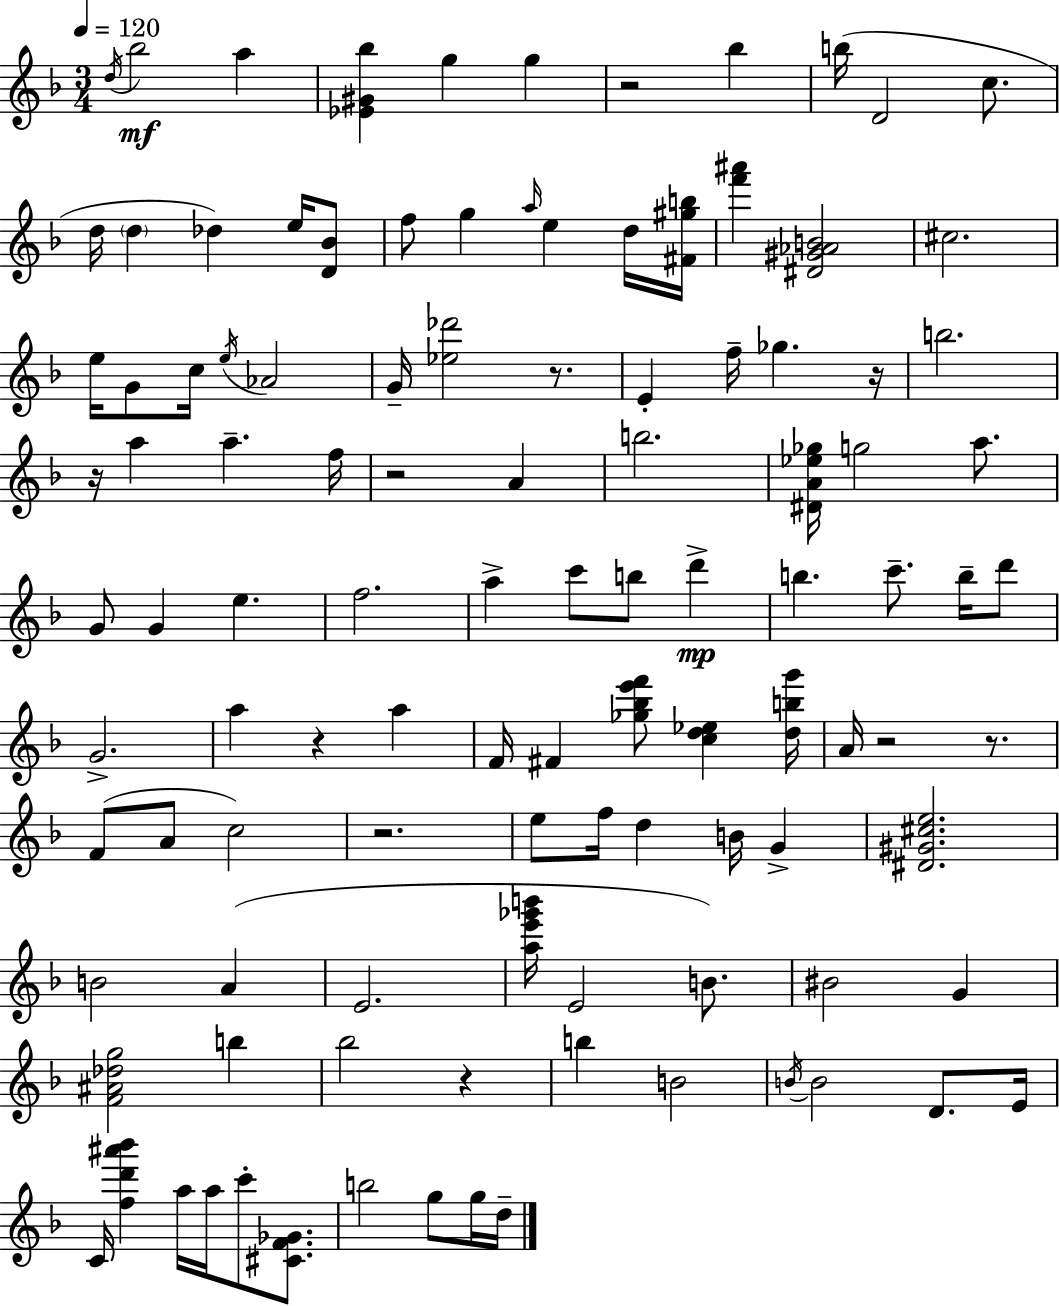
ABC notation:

X:1
T:
M:3/4
L:1/8
Q:1/4=120
K:Dm
{/d/2} !mf!b4 a2 | [_E^Gb]2 =g2 =g2 | z4 b2 | (=b/2 D4 c3/2 |
d/2 d2 _d2) e/2 [=DB] | f g2 {a/2} e2 d/2 [^F^g=b]/2 | [f'^a']2 [^D^G_A=B]4 | ^c6 |
e/2 G c/2 {/e/2} _A4 | !tenuto!G/2 [_e_d']4 z3/2 | .E2 !tenuto!f/2 _g3 z/2 | =b6 |
z/2 a2 !tenuto!a3 f/2 | z4 A2 | =b6 | [^DA_e_g]/2 =g4 a3/2 |
G G2 e3 | f6 | !accent!a2 c' =b !mp!!accent!d'2 | =b3 !tenuto!c'3/2 !tenuto!=b/2 d' |
!accent!G6 | a2 z2 a2 | F/2 ^F2 [_gbe'=f'] [cd_e]2 [d=b=g']/2 | A/2 z4 z3/2 |
(F A c4) | z6 | e f/2 d2 =B/2 !accent!G2 | [^D^G^ce]6 |
=B4 (A2 | E6 | [ae'_g'=b']/2 E4 =B3/2) | ^B4 G2 |
[F^A_dg]4 =b2 | b4 z2 | =b2 =B4 | {/=B/2} =B4 D3/2 E/2 |
C/2 [fd'^a'b']2 =a/2 =a/2 .c' [^CF_G]3/2 | =b4 g g/2 !tenuto!d/2 |]